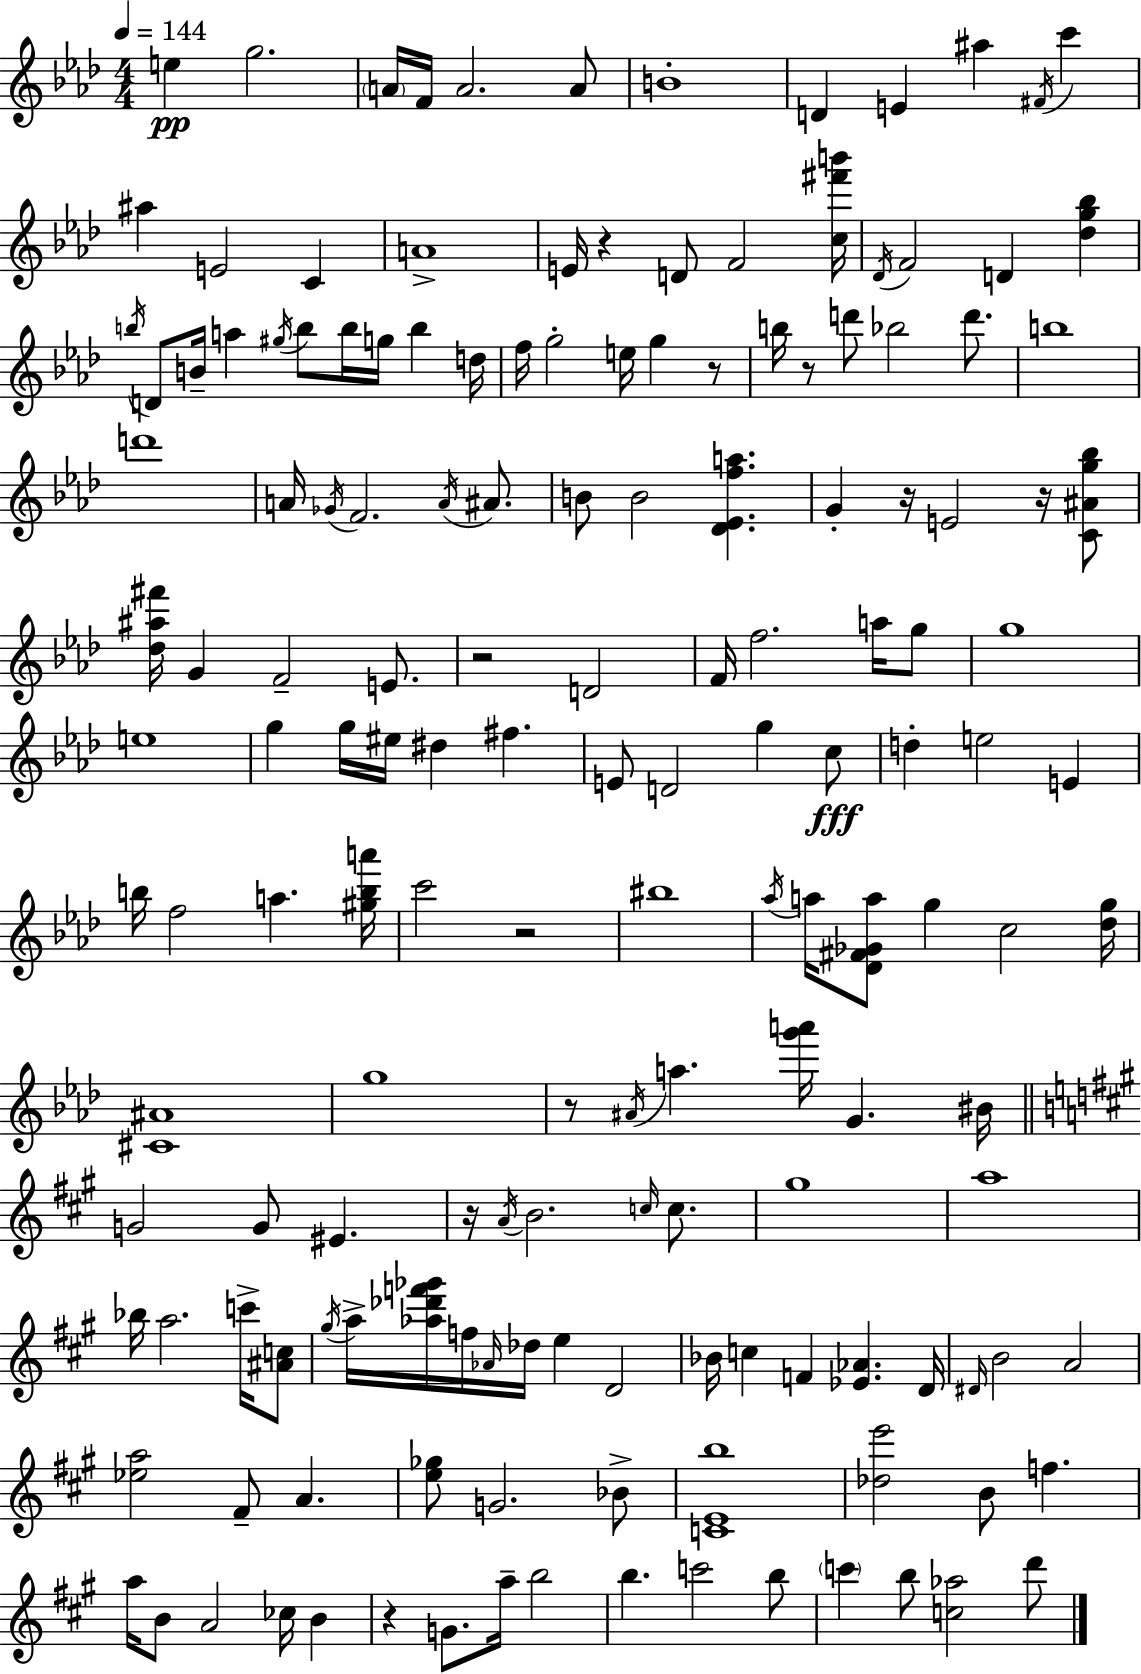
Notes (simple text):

E5/q G5/h. A4/s F4/s A4/h. A4/e B4/w D4/q E4/q A#5/q {F#4/s} C6/q A#5/q E4/h C4/q A4/w E4/s R/q D4/e F4/h [C5,F#6,B6]/s {Db4/s} F4/h D4/q [Db5,G5,Bb5]/q {B5/s} D4/e B4/s A5/q {G#5/s} B5/e B5/s G5/s B5/q D5/s F5/s G5/h E5/s G5/q R/e B5/s R/e D6/e Bb5/h D6/e. B5/w D6/w A4/s {Gb4/s} F4/h. {A4/s} A#4/e. B4/e B4/h [Db4,Eb4,F5,A5]/q. G4/q R/s E4/h R/s [C4,A#4,G5,Bb5]/e [Db5,A#5,F#6]/s G4/q F4/h E4/e. R/h D4/h F4/s F5/h. A5/s G5/e G5/w E5/w G5/q G5/s E#5/s D#5/q F#5/q. E4/e D4/h G5/q C5/e D5/q E5/h E4/q B5/s F5/h A5/q. [G#5,B5,A6]/s C6/h R/h B#5/w {Ab5/s} A5/s [Db4,F#4,Gb4,A5]/e G5/q C5/h [Db5,G5]/s [C#4,A#4]/w G5/w R/e {A#4/s} A5/q. [G6,A6]/s G4/q. B#4/s G4/h G4/e E#4/q. R/s {A4/s} B4/h. {C5/s} C5/e. G#5/w A5/w Bb5/s A5/h. C6/s [A#4,C5]/e {G#5/s} A5/s [Ab5,Db6,F6,Gb6]/s F5/s {Ab4/s} Db5/s E5/q D4/h Bb4/s C5/q F4/q [Eb4,Ab4]/q. D4/s {D#4/s} B4/h A4/h [Eb5,A5]/h F#4/e A4/q. [E5,Gb5]/e G4/h. Bb4/e [C4,E4,B5]/w [Db5,E6]/h B4/e F5/q. A5/s B4/e A4/h Cb5/s B4/q R/q G4/e. A5/s B5/h B5/q. C6/h B5/e C6/q B5/e [C5,Ab5]/h D6/e